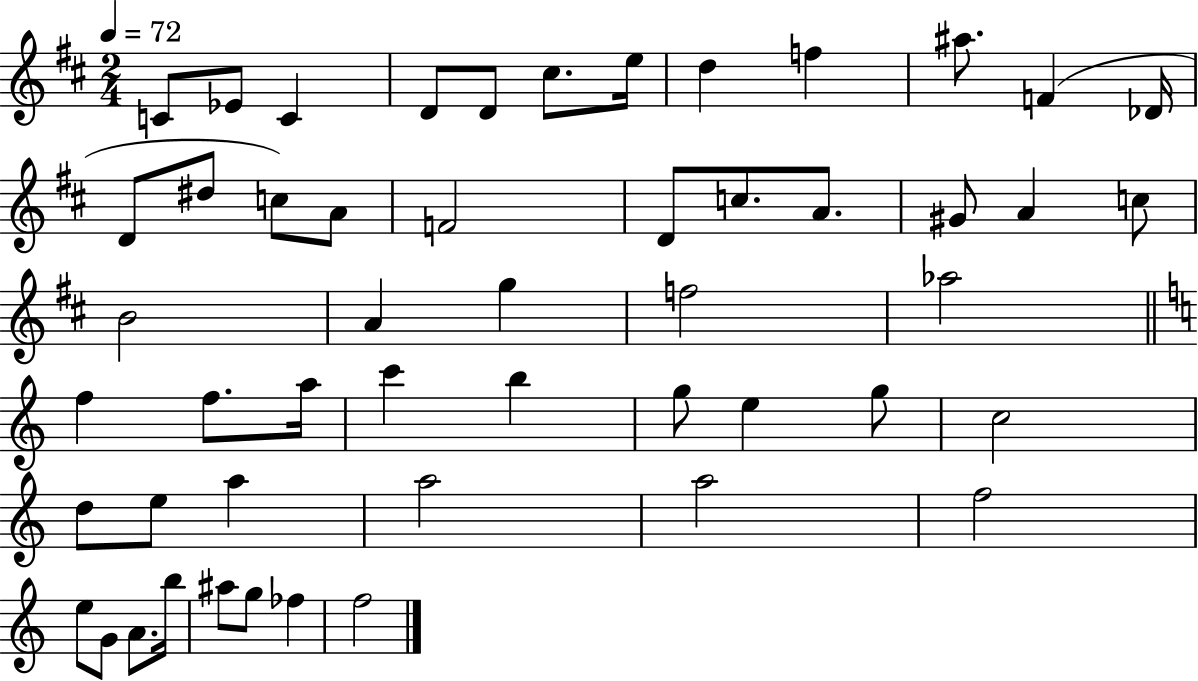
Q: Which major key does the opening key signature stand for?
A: D major